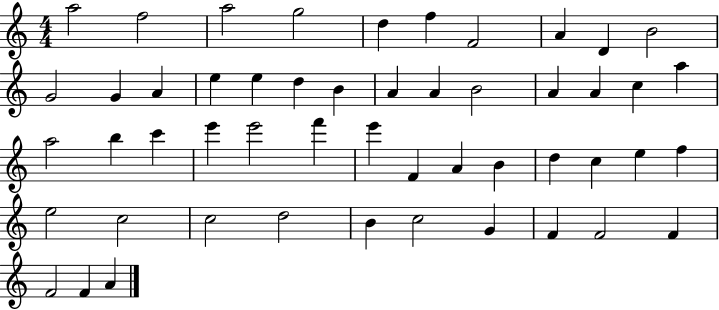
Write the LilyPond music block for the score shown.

{
  \clef treble
  \numericTimeSignature
  \time 4/4
  \key c \major
  a''2 f''2 | a''2 g''2 | d''4 f''4 f'2 | a'4 d'4 b'2 | \break g'2 g'4 a'4 | e''4 e''4 d''4 b'4 | a'4 a'4 b'2 | a'4 a'4 c''4 a''4 | \break a''2 b''4 c'''4 | e'''4 e'''2 f'''4 | e'''4 f'4 a'4 b'4 | d''4 c''4 e''4 f''4 | \break e''2 c''2 | c''2 d''2 | b'4 c''2 g'4 | f'4 f'2 f'4 | \break f'2 f'4 a'4 | \bar "|."
}